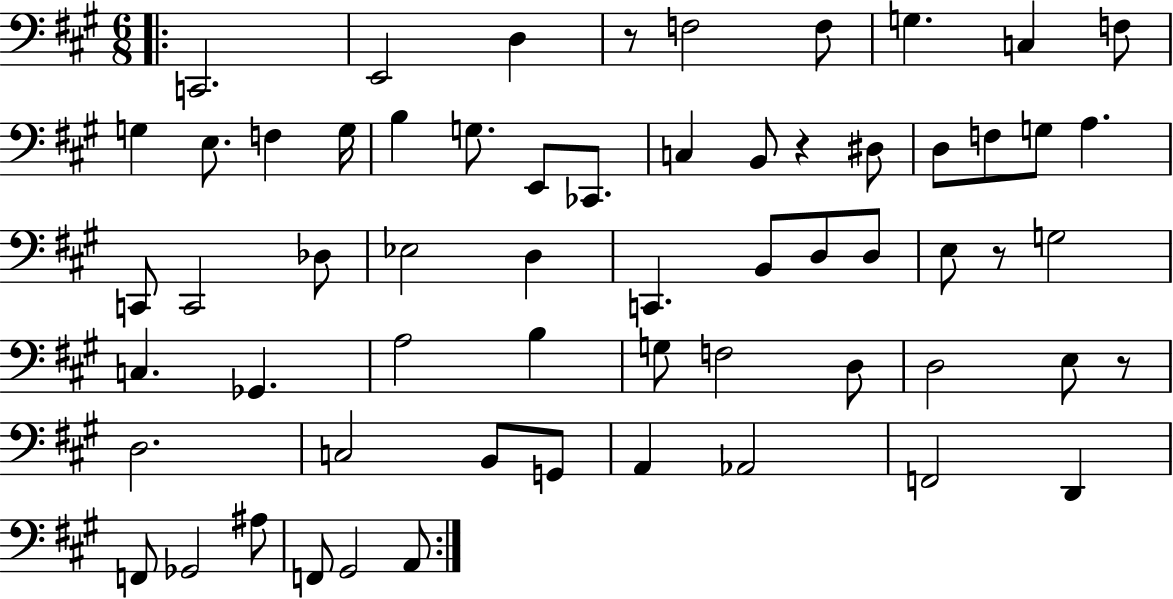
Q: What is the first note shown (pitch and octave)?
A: C2